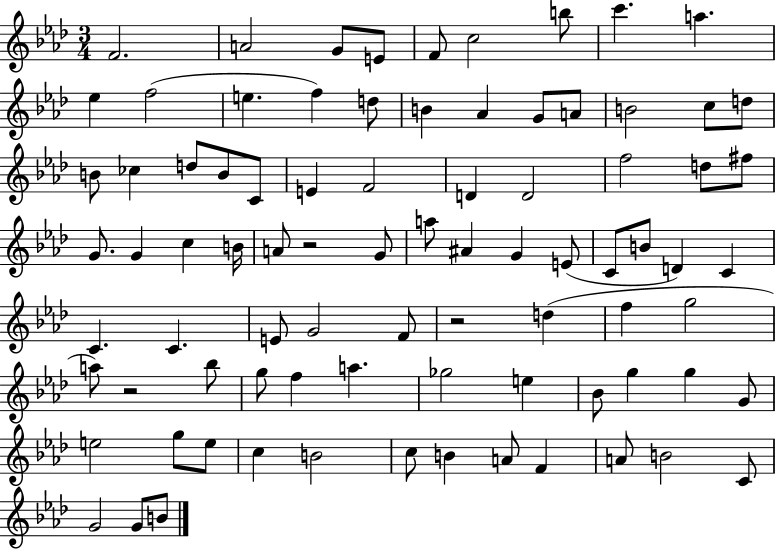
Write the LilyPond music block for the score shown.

{
  \clef treble
  \numericTimeSignature
  \time 3/4
  \key aes \major
  f'2. | a'2 g'8 e'8 | f'8 c''2 b''8 | c'''4. a''4. | \break ees''4 f''2( | e''4. f''4) d''8 | b'4 aes'4 g'8 a'8 | b'2 c''8 d''8 | \break b'8 ces''4 d''8 b'8 c'8 | e'4 f'2 | d'4 d'2 | f''2 d''8 fis''8 | \break g'8. g'4 c''4 b'16 | a'8 r2 g'8 | a''8 ais'4 g'4 e'8( | c'8 b'8 d'4) c'4 | \break c'4. c'4. | e'8 g'2 f'8 | r2 d''4( | f''4 g''2 | \break a''8) r2 bes''8 | g''8 f''4 a''4. | ges''2 e''4 | bes'8 g''4 g''4 g'8 | \break e''2 g''8 e''8 | c''4 b'2 | c''8 b'4 a'8 f'4 | a'8 b'2 c'8 | \break g'2 g'8 b'8 | \bar "|."
}